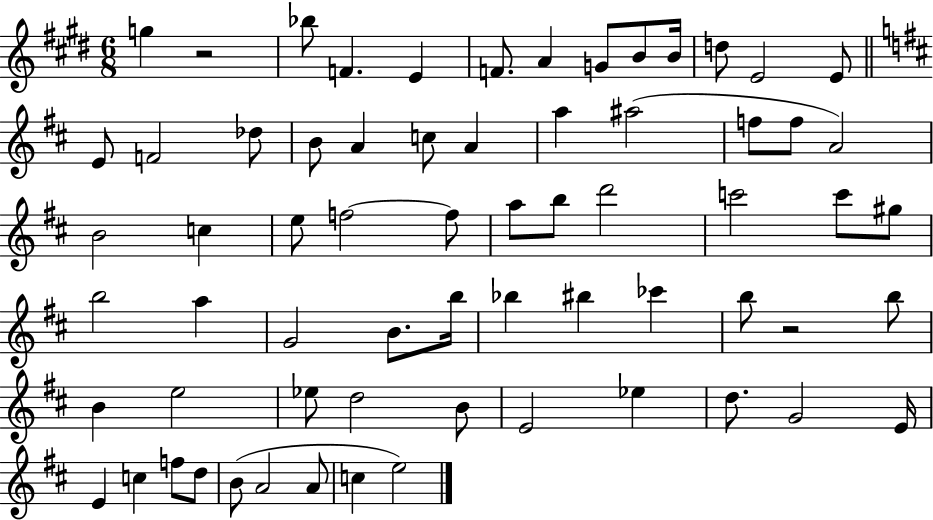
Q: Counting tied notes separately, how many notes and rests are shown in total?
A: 66